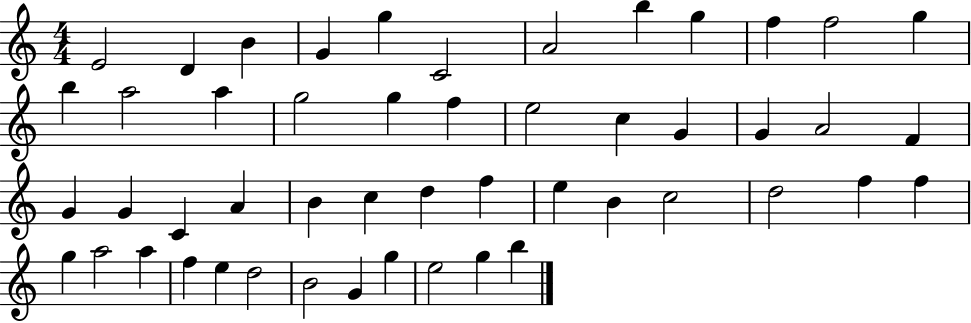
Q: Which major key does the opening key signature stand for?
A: C major